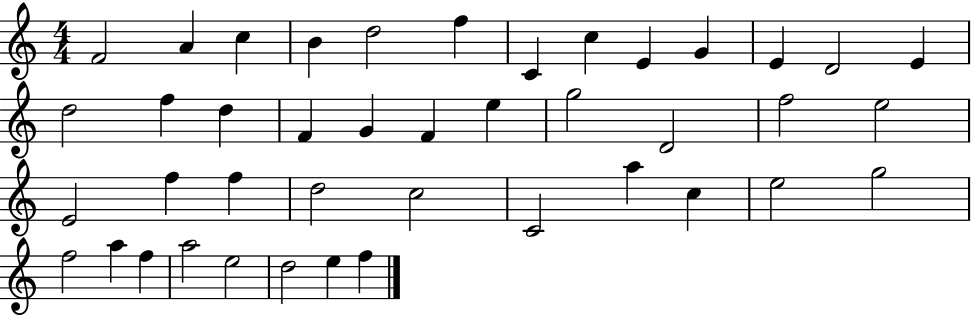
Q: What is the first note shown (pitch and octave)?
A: F4